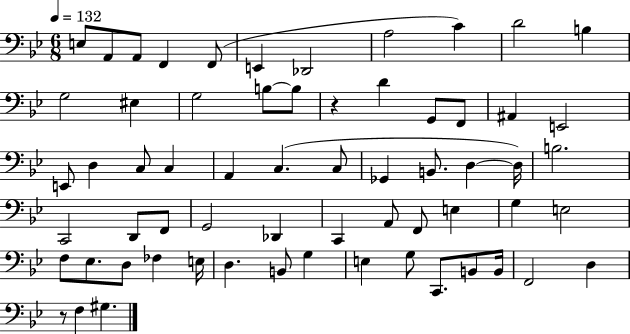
{
  \clef bass
  \numericTimeSignature
  \time 6/8
  \key bes \major
  \tempo 4 = 132
  e8 a,8 a,8 f,4 f,8( | e,4 des,2 | a2 c'4) | d'2 b4 | \break g2 eis4 | g2 b8~ b8 | r4 d'4 g,8 f,8 | ais,4 e,2 | \break e,8 d4 c8 c4 | a,4 c4.( c8 | ges,4 b,8. d4~ d16) | b2. | \break c,2 d,8 f,8 | g,2 des,4 | c,4 a,8 f,8 e4 | g4 e2 | \break f8 ees8. d8 fes4 e16 | d4. b,8 g4 | e4 g8 c,8. b,8 b,16 | f,2 d4 | \break r8 f4 gis4. | \bar "|."
}